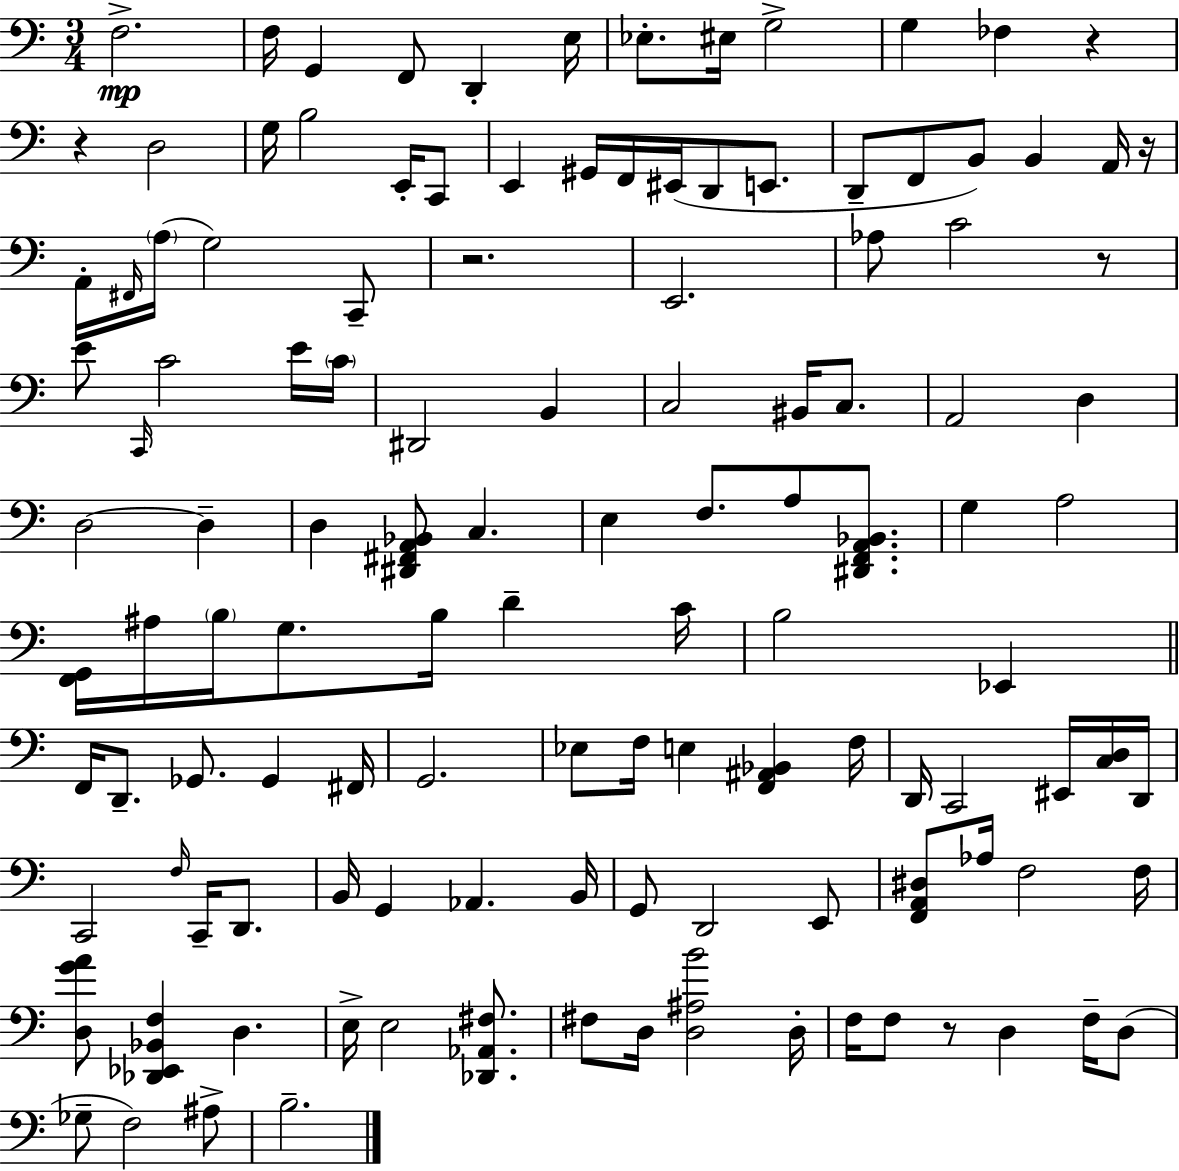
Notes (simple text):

F3/h. F3/s G2/q F2/e D2/q E3/s Eb3/e. E#3/s G3/h G3/q Fb3/q R/q R/q D3/h G3/s B3/h E2/s C2/e E2/q G#2/s F2/s E#2/s D2/e E2/e. D2/e F2/e B2/e B2/q A2/s R/s A2/s {F#2/s} A3/s G3/h C2/e R/h. E2/h. Ab3/e C4/h R/e E4/e {C2/s} C4/h E4/s C4/s D#2/h B2/q C3/h B#2/s C3/e. A2/h D3/q D3/h D3/q D3/q [D#2,F#2,A2,Bb2]/e C3/q. E3/q F3/e. A3/e [D#2,F2,A2,Bb2]/e. G3/q A3/h [F2,G2]/s A#3/s B3/s G3/e. B3/s D4/q C4/s B3/h Eb2/q F2/s D2/e. Gb2/e. Gb2/q F#2/s G2/h. Eb3/e F3/s E3/q [F2,A#2,Bb2]/q F3/s D2/s C2/h E#2/s [C3,D3]/s D2/s C2/h {F3/s} C2/s D2/e. B2/s G2/q Ab2/q. B2/s G2/e D2/h E2/e [F2,A2,D#3]/e Ab3/s F3/h F3/s [D3,G4,A4]/e [Db2,Eb2,Bb2,F3]/q D3/q. E3/s E3/h [Db2,Ab2,F#3]/e. F#3/e D3/s [D3,A#3,B4]/h D3/s F3/s F3/e R/e D3/q F3/s D3/e Gb3/e F3/h A#3/e B3/h.